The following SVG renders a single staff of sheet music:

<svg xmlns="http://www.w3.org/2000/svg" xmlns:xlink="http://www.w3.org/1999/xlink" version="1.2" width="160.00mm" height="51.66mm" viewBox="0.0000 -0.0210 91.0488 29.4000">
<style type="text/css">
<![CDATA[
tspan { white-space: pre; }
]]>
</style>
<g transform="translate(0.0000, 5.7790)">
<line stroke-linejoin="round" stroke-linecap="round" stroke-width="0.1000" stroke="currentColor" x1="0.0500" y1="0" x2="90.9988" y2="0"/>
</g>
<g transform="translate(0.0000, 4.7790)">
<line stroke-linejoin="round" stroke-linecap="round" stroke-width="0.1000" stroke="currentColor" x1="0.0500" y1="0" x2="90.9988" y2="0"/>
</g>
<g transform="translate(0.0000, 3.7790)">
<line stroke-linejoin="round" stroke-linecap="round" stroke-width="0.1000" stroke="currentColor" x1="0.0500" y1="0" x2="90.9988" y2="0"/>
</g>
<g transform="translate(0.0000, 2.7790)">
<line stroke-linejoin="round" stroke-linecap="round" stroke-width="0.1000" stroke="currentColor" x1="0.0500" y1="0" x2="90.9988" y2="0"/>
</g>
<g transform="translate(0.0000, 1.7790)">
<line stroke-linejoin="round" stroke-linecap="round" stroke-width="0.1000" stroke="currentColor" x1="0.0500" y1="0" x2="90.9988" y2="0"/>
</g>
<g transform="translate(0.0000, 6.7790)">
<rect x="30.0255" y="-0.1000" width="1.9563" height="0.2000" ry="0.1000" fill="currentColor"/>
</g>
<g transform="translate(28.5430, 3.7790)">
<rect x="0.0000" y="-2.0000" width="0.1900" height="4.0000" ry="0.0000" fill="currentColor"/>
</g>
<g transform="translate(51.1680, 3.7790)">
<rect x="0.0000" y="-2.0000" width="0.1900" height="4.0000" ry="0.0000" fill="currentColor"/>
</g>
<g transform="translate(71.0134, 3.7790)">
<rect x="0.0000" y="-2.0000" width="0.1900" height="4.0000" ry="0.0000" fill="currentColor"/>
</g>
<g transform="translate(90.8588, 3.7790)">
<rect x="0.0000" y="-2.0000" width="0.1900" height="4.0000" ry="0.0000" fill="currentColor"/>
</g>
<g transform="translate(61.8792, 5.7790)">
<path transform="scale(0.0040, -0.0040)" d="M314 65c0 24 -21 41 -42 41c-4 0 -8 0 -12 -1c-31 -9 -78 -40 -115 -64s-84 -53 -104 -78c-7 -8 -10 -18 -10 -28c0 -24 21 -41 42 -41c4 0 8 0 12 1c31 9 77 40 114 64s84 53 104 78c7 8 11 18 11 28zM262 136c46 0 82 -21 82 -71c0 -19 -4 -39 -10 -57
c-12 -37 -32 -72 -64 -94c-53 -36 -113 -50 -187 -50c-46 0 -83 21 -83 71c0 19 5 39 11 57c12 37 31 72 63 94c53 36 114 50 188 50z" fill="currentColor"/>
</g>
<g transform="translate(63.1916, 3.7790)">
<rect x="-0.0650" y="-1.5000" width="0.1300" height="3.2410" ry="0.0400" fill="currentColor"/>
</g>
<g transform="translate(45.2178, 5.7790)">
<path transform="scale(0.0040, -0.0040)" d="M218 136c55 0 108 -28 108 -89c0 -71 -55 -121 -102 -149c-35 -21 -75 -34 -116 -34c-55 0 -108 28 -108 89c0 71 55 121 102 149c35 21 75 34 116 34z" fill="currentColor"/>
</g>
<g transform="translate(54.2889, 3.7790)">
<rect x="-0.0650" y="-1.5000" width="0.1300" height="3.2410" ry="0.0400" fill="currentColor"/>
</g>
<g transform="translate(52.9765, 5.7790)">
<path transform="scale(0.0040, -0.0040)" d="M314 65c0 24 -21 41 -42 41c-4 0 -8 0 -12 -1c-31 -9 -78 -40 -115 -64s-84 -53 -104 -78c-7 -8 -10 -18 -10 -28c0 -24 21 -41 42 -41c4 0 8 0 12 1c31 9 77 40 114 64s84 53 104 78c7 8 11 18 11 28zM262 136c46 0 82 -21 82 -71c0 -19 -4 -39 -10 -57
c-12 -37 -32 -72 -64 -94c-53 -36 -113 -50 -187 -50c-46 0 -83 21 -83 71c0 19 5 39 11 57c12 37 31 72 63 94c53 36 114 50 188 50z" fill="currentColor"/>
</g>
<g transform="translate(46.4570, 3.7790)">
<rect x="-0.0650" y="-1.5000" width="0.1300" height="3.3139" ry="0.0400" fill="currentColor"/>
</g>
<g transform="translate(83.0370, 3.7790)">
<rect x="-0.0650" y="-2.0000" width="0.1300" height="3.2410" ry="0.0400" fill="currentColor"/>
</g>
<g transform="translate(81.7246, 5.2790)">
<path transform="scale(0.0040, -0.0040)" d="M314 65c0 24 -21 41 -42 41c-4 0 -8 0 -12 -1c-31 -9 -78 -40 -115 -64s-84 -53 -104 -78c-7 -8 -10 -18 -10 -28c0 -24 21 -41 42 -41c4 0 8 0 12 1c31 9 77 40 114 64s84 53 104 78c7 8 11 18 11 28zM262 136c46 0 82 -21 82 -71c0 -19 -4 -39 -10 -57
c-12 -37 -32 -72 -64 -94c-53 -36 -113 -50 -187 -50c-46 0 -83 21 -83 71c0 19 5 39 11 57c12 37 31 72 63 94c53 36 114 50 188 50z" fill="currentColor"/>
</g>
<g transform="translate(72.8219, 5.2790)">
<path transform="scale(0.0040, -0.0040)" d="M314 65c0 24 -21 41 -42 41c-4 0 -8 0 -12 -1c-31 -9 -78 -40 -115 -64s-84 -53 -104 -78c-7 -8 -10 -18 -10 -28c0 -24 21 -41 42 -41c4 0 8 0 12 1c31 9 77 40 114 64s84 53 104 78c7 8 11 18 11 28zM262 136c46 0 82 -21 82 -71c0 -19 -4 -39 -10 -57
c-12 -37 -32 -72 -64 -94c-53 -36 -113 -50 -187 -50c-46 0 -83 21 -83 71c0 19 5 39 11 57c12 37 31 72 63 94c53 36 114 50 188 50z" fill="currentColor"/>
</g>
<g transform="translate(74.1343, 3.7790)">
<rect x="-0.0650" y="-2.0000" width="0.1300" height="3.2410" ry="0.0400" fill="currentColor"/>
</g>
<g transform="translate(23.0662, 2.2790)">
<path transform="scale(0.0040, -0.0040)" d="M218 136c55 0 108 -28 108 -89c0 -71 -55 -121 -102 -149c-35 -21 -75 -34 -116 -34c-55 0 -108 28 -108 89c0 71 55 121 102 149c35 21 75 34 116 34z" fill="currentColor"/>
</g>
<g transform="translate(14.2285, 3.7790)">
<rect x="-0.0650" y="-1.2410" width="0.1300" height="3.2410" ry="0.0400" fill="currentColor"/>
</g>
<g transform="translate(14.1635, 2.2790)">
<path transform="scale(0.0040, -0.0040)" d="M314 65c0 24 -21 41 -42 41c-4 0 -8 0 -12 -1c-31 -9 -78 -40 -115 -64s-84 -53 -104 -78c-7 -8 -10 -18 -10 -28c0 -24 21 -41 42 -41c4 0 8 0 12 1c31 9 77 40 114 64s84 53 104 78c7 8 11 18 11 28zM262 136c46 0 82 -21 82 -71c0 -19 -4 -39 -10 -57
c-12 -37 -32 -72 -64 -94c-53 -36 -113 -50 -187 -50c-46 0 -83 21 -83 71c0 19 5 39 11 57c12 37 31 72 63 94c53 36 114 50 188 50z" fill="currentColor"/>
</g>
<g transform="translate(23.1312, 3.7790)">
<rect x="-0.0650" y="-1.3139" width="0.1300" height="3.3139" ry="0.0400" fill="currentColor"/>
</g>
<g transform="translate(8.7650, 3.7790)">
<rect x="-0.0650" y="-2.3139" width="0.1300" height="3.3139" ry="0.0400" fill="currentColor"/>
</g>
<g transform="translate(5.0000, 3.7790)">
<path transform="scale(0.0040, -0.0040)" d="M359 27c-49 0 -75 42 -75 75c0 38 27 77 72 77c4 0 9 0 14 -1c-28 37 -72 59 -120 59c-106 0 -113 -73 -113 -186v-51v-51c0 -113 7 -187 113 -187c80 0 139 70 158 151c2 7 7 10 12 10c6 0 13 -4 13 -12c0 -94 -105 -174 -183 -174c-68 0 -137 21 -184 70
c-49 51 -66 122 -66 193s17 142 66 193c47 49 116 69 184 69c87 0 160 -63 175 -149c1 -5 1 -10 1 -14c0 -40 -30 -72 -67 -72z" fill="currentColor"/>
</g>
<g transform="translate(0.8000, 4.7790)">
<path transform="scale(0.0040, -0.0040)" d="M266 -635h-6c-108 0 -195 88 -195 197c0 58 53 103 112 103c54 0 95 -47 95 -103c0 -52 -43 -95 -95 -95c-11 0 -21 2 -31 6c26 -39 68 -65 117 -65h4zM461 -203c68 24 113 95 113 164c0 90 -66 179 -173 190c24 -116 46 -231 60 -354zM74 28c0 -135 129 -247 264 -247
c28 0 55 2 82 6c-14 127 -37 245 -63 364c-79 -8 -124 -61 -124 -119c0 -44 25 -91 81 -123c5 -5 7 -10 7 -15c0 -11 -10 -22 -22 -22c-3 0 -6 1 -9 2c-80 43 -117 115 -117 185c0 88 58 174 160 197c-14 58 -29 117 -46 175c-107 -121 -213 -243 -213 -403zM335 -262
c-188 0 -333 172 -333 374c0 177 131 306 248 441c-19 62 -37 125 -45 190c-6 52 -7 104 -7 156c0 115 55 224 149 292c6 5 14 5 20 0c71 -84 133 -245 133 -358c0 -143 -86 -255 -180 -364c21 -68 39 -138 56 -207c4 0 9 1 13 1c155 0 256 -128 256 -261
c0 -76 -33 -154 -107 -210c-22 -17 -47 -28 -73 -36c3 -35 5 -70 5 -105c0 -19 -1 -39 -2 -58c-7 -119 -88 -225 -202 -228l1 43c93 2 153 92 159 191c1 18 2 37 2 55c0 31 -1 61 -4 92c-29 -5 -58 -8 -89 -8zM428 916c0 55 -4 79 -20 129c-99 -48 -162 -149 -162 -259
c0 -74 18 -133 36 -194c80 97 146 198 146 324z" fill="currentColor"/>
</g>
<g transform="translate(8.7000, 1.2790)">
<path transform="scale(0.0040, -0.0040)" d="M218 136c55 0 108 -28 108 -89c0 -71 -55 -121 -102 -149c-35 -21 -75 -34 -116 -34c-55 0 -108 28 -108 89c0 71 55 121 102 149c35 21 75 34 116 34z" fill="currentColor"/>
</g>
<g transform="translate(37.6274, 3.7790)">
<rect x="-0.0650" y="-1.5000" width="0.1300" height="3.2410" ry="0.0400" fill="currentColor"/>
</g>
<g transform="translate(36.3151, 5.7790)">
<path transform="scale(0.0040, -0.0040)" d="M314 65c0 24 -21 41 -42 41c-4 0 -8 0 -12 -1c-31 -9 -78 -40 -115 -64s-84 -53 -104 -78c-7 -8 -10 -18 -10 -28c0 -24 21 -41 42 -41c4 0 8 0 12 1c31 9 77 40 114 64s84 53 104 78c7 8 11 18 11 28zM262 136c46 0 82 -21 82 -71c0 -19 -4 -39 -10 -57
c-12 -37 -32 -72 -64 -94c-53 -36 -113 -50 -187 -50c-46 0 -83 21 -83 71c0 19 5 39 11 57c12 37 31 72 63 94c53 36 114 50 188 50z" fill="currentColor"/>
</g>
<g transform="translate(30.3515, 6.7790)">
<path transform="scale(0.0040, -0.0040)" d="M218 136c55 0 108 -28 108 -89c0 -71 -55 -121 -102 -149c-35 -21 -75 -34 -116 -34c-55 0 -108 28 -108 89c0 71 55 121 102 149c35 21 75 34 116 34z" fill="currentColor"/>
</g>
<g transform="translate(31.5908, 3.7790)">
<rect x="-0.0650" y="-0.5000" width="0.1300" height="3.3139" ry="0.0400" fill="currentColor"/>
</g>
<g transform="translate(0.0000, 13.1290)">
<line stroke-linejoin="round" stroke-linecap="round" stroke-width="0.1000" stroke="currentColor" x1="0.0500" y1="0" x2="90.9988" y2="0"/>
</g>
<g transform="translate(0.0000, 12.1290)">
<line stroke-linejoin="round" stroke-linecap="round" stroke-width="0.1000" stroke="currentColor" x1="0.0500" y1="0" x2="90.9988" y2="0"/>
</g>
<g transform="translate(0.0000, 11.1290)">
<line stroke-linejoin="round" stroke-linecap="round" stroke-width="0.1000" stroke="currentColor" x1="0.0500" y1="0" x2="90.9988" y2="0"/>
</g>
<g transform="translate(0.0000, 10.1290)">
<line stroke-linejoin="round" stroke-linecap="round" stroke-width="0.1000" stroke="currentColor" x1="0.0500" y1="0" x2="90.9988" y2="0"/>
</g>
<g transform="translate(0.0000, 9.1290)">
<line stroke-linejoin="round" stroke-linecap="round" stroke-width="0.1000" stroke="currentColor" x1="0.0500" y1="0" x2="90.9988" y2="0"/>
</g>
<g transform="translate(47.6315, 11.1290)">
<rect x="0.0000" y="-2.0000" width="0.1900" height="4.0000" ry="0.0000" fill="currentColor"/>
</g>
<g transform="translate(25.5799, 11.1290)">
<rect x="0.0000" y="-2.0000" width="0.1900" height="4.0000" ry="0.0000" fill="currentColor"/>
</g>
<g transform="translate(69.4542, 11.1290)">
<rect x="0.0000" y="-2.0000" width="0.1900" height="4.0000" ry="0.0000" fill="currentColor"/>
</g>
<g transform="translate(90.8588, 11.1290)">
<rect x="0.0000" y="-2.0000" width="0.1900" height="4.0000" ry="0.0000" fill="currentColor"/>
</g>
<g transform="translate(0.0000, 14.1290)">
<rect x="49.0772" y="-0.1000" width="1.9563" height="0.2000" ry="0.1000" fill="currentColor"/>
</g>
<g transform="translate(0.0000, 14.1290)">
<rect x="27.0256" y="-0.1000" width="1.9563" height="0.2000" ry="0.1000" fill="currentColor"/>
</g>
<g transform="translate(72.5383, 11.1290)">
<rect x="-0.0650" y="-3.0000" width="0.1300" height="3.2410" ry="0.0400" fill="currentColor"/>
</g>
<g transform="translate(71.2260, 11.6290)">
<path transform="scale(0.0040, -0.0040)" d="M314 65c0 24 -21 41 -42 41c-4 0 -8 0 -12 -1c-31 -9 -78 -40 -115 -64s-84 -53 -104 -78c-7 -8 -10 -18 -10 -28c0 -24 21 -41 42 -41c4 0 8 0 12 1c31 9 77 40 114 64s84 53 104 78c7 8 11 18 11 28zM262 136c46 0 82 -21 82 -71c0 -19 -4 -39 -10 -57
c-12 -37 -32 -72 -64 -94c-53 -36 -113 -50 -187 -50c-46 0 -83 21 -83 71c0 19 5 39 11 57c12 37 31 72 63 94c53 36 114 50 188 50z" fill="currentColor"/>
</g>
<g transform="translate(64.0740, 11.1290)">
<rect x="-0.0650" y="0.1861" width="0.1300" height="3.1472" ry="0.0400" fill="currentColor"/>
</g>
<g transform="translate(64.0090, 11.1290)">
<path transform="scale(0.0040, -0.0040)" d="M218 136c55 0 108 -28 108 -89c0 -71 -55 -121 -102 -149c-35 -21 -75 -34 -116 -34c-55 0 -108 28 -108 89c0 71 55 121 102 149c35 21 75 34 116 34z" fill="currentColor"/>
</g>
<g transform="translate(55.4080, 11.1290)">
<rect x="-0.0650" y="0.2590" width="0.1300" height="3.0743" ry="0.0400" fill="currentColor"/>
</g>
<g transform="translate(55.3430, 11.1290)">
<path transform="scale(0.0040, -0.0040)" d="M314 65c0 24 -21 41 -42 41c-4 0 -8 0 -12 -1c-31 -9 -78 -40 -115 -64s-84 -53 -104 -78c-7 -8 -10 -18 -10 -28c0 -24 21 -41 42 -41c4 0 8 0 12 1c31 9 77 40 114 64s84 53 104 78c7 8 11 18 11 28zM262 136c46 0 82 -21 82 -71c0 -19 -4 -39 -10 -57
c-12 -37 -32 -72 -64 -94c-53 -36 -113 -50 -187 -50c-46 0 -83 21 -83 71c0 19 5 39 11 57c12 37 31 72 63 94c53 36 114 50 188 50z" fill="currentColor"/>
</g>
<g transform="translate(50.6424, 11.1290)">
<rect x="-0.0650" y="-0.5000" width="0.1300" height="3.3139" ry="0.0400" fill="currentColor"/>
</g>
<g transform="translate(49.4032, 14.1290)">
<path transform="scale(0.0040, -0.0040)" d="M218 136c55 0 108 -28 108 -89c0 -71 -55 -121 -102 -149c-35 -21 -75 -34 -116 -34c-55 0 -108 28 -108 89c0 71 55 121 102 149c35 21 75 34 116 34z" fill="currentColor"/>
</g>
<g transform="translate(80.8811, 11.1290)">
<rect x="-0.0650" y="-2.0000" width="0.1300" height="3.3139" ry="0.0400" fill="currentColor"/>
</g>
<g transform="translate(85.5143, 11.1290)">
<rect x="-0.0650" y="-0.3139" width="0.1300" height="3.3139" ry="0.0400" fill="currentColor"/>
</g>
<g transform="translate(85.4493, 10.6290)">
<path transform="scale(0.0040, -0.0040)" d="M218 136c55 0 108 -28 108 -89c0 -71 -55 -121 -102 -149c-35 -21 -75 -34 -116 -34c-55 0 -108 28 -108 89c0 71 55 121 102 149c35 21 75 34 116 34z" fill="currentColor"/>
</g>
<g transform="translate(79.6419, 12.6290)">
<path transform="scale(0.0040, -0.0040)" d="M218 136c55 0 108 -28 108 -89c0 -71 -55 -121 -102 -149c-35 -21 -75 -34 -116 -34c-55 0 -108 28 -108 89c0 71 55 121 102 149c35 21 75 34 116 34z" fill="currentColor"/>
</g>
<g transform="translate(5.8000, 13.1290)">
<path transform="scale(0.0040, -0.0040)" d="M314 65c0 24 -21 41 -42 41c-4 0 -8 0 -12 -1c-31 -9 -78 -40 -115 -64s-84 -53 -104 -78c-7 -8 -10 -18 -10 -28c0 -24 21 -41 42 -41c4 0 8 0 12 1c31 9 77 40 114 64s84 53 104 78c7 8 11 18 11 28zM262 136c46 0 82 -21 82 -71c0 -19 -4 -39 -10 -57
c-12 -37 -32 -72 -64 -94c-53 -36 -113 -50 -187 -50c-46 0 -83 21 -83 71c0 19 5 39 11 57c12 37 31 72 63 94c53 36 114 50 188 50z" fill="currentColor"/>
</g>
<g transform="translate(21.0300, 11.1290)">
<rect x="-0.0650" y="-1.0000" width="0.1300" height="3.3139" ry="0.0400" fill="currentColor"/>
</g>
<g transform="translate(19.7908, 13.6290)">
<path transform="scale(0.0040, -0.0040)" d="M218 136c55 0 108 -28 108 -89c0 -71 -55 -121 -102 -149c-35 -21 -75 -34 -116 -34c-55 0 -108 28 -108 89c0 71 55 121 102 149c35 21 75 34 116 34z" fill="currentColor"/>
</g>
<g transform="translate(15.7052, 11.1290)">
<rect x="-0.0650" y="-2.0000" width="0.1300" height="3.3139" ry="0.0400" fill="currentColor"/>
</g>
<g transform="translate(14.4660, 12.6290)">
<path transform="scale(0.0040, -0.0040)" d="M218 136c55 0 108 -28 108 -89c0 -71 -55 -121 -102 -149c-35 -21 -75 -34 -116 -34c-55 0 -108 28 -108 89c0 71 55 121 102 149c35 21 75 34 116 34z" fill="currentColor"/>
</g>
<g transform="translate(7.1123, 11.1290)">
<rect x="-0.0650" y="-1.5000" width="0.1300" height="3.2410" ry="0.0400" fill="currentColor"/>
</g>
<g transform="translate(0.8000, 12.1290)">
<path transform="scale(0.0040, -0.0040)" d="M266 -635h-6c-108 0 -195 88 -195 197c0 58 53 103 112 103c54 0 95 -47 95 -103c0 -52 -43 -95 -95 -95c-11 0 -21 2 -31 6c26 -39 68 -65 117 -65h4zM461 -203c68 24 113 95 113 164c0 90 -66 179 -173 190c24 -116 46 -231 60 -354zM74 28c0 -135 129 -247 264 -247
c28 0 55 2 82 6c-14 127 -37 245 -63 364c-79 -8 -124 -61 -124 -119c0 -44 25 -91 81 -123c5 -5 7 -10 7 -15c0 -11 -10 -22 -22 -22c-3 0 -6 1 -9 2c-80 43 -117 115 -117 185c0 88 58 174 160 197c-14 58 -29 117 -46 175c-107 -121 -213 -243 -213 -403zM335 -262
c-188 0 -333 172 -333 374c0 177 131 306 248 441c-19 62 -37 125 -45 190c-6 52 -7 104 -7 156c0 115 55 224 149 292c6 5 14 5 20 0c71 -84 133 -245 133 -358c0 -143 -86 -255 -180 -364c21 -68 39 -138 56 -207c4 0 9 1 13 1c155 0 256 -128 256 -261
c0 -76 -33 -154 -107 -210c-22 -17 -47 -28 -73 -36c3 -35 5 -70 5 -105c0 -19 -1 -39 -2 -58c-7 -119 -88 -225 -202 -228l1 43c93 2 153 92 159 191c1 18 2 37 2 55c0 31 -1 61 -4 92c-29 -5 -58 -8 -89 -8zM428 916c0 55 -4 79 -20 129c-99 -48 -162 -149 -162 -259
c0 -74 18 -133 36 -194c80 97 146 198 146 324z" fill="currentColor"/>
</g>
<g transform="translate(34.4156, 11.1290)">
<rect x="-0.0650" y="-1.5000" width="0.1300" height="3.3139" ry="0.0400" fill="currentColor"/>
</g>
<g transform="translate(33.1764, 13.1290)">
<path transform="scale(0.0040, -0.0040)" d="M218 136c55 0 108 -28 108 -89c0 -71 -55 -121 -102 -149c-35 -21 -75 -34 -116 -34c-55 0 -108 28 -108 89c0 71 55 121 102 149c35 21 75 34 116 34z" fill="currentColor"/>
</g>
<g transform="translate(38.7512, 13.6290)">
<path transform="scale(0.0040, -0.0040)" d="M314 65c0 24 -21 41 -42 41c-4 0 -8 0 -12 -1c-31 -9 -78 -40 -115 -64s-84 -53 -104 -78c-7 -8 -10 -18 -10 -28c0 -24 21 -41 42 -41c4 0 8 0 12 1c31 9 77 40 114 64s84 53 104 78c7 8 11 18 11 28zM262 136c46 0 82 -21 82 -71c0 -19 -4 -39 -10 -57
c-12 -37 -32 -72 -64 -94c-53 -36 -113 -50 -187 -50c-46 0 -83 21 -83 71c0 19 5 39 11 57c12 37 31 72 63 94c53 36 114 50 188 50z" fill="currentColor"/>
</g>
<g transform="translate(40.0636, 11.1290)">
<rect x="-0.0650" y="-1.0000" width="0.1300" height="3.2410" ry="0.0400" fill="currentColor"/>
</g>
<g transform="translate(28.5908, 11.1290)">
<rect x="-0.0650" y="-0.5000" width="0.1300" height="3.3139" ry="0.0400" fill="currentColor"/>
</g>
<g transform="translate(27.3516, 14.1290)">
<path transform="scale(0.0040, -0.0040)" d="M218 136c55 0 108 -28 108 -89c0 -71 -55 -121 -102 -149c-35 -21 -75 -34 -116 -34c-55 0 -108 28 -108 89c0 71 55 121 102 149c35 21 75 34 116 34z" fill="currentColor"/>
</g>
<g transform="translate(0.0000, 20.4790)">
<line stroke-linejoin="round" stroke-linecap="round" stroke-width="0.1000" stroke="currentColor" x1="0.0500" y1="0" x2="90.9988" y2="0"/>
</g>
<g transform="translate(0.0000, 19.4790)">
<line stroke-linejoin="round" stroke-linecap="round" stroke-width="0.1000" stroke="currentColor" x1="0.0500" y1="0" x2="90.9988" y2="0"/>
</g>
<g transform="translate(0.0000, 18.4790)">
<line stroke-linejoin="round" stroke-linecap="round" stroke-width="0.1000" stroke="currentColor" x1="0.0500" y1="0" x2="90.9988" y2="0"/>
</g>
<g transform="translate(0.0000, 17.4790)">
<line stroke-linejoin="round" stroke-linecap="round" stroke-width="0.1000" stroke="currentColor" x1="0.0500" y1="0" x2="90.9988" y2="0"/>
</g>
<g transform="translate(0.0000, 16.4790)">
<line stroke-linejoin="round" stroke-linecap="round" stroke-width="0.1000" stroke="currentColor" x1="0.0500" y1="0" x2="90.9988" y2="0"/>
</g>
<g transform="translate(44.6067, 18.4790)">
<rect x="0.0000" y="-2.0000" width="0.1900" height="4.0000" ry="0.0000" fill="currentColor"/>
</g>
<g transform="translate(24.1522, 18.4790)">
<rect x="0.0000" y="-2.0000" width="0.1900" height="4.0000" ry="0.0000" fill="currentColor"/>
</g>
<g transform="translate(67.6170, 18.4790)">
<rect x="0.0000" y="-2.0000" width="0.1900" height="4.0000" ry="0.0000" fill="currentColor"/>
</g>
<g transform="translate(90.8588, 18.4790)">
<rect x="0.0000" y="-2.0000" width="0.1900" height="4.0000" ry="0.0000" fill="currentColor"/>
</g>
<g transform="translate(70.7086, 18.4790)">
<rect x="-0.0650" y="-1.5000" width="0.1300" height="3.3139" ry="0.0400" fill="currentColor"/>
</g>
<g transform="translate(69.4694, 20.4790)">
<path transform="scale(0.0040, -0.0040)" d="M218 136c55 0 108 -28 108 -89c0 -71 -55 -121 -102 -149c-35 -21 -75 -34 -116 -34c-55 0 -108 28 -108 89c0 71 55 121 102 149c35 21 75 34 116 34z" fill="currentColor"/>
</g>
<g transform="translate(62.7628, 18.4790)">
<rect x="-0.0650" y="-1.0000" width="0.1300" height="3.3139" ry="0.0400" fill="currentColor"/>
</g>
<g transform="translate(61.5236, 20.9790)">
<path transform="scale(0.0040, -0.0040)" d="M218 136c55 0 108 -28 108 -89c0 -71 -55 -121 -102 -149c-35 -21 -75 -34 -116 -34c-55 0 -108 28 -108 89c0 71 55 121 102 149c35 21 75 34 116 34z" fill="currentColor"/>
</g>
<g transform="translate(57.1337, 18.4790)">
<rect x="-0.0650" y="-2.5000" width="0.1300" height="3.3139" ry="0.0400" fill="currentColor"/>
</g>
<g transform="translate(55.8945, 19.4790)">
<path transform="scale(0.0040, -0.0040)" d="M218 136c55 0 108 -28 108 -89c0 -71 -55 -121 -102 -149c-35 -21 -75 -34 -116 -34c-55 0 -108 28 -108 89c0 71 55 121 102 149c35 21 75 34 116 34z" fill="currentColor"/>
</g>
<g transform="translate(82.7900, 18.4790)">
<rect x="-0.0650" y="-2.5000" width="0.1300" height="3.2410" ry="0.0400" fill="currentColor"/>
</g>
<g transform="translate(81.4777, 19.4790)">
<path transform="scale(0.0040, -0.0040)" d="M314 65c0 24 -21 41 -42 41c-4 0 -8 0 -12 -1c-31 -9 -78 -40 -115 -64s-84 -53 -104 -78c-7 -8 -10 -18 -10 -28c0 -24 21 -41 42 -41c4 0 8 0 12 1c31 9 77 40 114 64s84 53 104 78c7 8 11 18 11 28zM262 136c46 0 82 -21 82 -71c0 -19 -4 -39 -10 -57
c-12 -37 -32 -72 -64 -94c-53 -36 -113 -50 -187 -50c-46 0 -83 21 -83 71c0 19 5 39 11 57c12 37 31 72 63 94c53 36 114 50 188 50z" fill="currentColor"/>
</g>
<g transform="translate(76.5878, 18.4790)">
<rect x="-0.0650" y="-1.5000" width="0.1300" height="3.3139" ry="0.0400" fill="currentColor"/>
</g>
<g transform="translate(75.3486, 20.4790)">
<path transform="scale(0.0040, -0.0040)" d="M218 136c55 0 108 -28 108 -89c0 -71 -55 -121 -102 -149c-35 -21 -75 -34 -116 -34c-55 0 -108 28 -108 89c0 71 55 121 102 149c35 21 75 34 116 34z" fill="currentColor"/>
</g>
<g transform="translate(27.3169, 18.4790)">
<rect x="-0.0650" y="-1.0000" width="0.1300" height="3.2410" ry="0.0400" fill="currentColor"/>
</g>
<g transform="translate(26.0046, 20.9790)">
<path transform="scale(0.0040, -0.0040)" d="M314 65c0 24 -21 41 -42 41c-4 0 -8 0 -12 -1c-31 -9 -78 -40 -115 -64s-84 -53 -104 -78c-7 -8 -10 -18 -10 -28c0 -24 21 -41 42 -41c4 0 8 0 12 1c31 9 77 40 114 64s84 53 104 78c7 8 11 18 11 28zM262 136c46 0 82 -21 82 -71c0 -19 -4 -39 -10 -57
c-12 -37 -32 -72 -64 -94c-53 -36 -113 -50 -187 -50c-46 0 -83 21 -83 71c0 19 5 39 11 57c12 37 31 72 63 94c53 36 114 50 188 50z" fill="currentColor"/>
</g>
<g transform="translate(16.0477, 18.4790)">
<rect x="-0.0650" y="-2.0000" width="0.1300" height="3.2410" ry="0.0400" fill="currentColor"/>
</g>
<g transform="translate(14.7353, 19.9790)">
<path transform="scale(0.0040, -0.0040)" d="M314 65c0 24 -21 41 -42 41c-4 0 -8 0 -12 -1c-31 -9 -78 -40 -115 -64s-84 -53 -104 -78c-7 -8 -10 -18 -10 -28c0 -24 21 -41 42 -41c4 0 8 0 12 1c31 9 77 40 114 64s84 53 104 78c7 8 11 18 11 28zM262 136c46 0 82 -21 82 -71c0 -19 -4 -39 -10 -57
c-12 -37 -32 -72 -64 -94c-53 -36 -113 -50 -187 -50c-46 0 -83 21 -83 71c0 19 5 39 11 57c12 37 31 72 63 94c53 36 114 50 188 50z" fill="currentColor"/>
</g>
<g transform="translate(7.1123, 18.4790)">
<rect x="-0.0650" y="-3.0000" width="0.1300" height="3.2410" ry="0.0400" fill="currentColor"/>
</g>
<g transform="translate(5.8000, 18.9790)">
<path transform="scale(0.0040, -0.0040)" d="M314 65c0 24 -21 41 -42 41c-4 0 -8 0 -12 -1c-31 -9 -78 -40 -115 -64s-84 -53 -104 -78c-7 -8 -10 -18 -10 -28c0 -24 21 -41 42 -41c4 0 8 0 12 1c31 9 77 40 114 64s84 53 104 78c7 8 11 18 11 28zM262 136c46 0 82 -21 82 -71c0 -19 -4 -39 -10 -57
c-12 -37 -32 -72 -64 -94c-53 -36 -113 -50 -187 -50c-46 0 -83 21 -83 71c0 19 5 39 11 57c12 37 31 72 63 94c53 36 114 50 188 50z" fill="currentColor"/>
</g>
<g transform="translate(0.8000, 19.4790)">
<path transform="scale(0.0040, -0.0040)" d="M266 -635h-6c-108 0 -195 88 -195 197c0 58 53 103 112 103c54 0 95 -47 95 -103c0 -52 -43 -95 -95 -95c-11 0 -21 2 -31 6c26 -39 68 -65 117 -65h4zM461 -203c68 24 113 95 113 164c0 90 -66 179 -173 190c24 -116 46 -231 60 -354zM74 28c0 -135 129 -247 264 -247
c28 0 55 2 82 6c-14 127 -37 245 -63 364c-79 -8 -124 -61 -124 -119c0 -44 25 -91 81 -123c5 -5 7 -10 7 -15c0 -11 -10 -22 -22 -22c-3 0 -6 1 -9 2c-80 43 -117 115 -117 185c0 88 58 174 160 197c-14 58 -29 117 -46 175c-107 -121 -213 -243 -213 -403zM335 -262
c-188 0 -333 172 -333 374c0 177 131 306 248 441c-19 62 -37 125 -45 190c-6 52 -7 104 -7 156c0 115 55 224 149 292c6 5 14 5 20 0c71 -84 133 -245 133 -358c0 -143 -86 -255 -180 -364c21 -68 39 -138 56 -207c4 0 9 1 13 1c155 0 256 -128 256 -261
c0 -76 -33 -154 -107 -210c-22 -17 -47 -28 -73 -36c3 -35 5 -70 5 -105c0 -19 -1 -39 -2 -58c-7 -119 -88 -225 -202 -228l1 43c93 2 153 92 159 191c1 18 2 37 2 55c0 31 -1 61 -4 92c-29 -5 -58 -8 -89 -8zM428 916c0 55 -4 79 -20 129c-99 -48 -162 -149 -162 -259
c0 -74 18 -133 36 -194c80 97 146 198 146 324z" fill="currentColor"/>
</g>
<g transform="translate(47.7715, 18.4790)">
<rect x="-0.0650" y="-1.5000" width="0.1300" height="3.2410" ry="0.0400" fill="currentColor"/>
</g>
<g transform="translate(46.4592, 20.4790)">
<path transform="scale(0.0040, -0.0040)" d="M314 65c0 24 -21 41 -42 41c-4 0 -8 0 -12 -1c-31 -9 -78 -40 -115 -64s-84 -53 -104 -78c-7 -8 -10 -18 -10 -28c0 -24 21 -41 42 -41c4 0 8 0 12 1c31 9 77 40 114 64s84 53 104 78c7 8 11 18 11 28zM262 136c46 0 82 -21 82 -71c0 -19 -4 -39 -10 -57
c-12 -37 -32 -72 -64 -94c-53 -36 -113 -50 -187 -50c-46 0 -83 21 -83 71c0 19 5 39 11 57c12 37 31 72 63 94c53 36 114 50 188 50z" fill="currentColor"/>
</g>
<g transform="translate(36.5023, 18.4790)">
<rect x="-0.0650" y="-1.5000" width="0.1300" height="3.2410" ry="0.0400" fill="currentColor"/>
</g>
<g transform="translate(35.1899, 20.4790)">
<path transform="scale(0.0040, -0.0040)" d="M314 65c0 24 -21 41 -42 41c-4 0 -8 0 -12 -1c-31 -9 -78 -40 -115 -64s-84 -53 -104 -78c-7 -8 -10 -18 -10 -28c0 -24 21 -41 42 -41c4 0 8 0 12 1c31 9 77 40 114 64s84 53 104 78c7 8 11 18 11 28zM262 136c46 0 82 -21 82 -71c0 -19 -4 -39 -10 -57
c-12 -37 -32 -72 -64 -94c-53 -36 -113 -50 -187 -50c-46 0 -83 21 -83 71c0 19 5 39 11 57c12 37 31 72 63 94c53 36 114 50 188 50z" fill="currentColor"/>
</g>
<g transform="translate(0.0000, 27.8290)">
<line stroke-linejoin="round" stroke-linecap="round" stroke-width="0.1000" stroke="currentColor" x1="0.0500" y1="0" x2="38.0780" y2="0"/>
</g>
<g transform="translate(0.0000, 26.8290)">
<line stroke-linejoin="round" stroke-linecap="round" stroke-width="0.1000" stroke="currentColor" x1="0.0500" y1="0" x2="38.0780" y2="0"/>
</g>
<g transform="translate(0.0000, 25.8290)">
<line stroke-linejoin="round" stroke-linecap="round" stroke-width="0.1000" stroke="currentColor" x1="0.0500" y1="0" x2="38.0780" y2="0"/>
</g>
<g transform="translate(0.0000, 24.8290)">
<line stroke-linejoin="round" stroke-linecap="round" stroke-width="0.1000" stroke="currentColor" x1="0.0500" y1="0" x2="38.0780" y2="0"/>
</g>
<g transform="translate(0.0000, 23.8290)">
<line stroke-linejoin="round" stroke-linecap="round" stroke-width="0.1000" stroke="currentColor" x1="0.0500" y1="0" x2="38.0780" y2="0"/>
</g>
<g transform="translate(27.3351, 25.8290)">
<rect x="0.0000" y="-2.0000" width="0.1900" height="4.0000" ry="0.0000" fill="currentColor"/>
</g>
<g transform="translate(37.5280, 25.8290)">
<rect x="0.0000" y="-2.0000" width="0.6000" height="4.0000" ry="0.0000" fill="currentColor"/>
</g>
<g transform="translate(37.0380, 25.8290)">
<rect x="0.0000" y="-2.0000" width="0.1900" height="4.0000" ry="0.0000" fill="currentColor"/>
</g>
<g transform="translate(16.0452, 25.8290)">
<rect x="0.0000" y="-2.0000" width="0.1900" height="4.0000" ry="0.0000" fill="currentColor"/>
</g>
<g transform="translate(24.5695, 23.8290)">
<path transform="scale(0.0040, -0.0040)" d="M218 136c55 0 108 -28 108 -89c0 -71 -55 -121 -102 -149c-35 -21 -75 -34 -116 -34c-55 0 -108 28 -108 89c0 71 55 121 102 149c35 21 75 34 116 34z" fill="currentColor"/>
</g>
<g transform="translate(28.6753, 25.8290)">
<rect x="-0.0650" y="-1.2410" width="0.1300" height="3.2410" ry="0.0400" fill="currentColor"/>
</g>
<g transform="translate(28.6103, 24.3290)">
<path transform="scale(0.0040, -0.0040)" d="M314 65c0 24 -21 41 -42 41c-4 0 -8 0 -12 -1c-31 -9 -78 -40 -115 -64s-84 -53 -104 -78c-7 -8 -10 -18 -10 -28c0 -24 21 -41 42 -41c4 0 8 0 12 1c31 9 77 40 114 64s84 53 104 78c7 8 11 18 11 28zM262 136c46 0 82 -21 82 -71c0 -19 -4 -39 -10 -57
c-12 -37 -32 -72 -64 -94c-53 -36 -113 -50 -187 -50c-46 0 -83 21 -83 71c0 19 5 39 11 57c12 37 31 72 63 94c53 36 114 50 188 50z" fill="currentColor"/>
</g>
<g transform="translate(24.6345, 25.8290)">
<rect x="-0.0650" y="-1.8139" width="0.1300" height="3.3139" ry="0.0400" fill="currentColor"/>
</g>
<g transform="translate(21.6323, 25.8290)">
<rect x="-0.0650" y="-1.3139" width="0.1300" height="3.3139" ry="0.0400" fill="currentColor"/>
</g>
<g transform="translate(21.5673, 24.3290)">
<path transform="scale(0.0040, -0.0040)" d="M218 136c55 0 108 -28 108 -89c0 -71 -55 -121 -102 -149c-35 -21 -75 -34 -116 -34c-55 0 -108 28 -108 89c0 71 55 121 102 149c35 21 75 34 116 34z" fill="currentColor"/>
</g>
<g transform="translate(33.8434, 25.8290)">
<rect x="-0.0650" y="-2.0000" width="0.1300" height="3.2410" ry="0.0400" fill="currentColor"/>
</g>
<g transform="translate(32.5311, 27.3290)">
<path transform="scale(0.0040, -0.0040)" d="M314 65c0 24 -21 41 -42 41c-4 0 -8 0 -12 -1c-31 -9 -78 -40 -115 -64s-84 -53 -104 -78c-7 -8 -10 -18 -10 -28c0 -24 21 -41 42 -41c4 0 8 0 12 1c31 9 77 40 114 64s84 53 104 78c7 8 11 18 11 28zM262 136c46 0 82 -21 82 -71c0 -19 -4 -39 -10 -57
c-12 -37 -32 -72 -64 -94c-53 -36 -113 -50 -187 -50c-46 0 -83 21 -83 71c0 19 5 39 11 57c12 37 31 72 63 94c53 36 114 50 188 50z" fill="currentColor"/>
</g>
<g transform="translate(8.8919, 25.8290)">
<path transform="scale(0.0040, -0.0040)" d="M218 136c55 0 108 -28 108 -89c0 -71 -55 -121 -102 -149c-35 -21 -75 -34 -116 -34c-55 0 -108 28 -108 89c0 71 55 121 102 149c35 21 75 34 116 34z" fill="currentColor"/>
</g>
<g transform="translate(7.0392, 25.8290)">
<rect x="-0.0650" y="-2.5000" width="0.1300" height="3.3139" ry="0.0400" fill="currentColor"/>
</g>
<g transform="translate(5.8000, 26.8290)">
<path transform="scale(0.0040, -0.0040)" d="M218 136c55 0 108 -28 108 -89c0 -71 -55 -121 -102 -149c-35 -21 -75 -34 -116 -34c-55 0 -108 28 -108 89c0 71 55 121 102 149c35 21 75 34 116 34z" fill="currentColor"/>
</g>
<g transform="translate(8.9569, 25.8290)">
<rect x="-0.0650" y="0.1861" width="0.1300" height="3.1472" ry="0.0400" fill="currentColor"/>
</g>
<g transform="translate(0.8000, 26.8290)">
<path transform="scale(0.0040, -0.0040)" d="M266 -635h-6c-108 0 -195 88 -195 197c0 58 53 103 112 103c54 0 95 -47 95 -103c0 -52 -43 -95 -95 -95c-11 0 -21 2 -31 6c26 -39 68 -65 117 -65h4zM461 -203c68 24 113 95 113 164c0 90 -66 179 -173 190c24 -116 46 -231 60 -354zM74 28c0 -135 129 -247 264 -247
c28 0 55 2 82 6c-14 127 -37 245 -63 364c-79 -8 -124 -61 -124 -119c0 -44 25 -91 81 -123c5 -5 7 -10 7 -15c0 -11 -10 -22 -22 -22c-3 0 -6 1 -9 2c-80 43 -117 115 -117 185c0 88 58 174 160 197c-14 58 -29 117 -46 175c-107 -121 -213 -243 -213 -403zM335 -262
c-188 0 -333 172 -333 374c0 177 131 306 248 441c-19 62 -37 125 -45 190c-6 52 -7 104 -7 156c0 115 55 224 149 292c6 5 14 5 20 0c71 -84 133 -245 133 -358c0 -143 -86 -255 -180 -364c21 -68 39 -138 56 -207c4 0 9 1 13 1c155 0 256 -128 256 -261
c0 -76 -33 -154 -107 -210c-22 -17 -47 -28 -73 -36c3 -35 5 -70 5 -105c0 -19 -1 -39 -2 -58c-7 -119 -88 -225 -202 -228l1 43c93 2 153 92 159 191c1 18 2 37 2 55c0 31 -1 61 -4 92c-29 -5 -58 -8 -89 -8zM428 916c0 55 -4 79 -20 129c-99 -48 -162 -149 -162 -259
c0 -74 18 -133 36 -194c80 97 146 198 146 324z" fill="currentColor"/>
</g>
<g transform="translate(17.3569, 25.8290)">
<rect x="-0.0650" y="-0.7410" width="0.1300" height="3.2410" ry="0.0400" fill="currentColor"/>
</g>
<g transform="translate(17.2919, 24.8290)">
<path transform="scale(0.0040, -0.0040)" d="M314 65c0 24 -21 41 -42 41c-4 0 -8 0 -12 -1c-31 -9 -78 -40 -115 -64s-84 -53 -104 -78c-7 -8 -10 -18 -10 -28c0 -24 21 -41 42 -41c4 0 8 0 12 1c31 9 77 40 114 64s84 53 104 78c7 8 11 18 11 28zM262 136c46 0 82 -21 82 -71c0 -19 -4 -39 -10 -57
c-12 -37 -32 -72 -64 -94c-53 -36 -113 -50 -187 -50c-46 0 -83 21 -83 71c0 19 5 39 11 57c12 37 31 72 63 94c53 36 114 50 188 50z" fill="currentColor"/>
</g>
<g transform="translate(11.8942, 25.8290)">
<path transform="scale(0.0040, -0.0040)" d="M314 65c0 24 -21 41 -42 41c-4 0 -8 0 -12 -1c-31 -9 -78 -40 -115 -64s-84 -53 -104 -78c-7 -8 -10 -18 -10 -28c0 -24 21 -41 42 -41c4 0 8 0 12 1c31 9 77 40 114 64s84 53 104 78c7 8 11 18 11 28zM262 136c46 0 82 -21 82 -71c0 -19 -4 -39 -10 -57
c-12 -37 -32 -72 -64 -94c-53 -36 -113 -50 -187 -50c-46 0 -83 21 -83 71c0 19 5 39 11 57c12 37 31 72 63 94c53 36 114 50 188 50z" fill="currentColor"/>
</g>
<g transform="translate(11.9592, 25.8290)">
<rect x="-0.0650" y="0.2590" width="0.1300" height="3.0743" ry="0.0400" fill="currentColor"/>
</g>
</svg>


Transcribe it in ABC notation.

X:1
T:
M:C
L:1/8
K:C
g2 e4 e2 | C2 E4 E2 | E4 E4 | F4 F4 |
E4 F2 D2 | C2 E2 D4 | C2 B4 B2 | A4 F2 c2 |
A4 F4 | D4 E4 | E4 G2 D2 | E2 E2 G4 |
G2 B2 B4 | d4 e2 f2 | e4 F4 |]